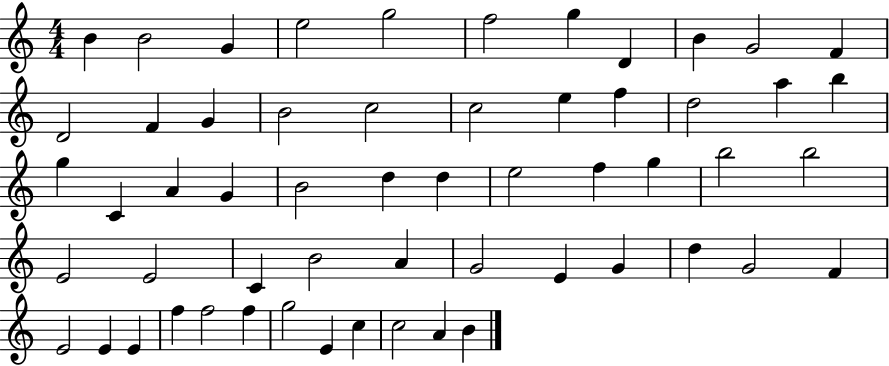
{
  \clef treble
  \numericTimeSignature
  \time 4/4
  \key c \major
  b'4 b'2 g'4 | e''2 g''2 | f''2 g''4 d'4 | b'4 g'2 f'4 | \break d'2 f'4 g'4 | b'2 c''2 | c''2 e''4 f''4 | d''2 a''4 b''4 | \break g''4 c'4 a'4 g'4 | b'2 d''4 d''4 | e''2 f''4 g''4 | b''2 b''2 | \break e'2 e'2 | c'4 b'2 a'4 | g'2 e'4 g'4 | d''4 g'2 f'4 | \break e'2 e'4 e'4 | f''4 f''2 f''4 | g''2 e'4 c''4 | c''2 a'4 b'4 | \break \bar "|."
}